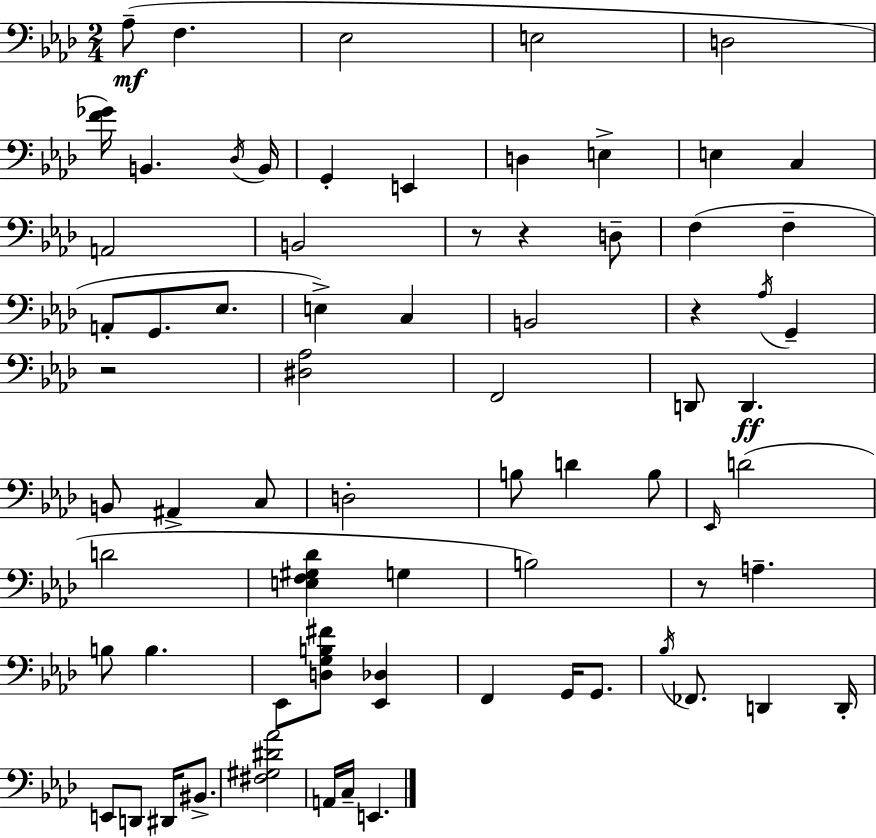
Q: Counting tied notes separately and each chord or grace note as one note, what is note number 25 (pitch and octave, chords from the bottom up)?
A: C3